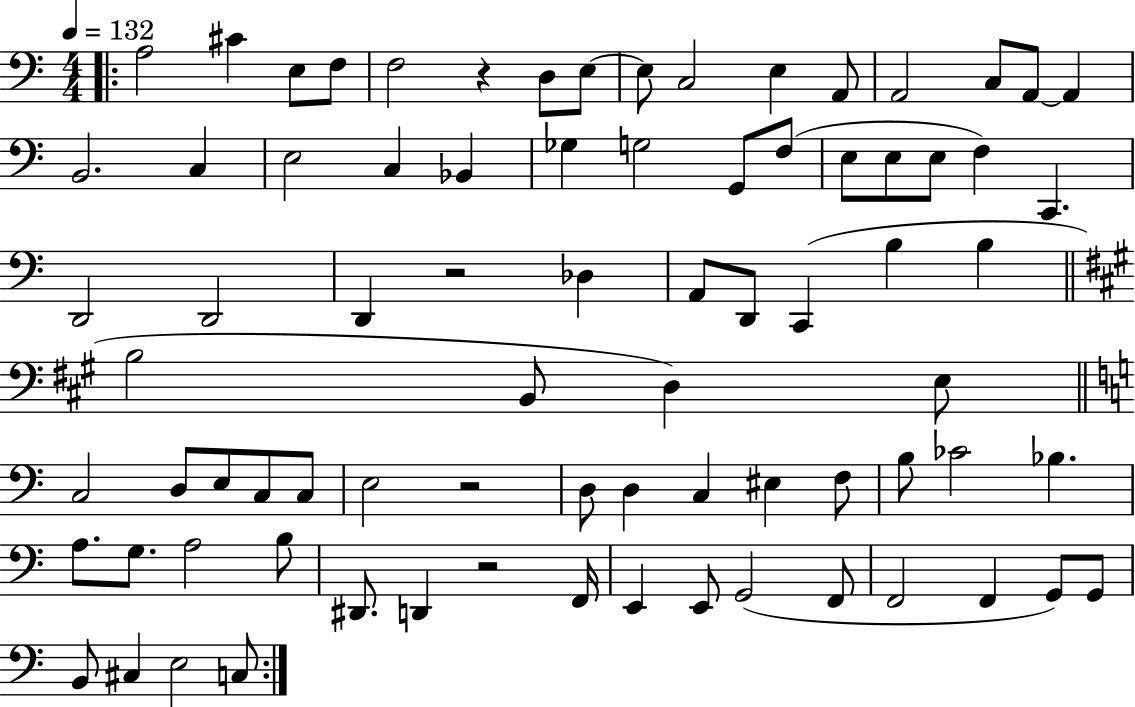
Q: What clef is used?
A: bass